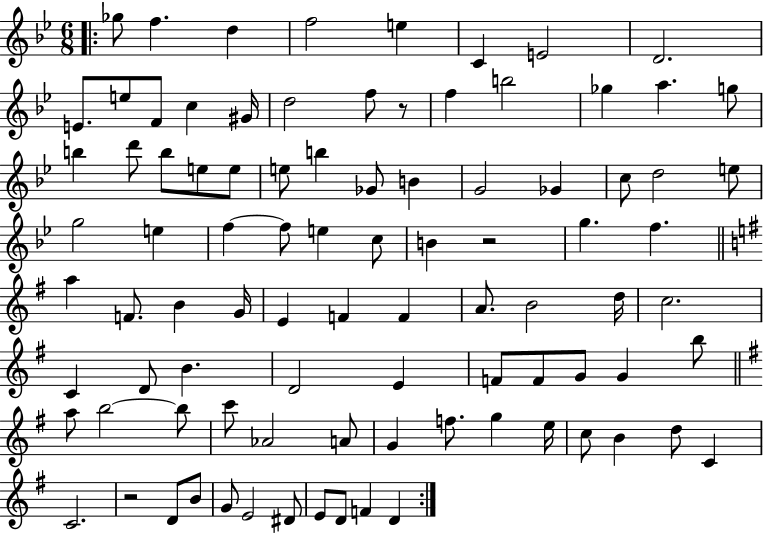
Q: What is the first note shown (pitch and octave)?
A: Gb5